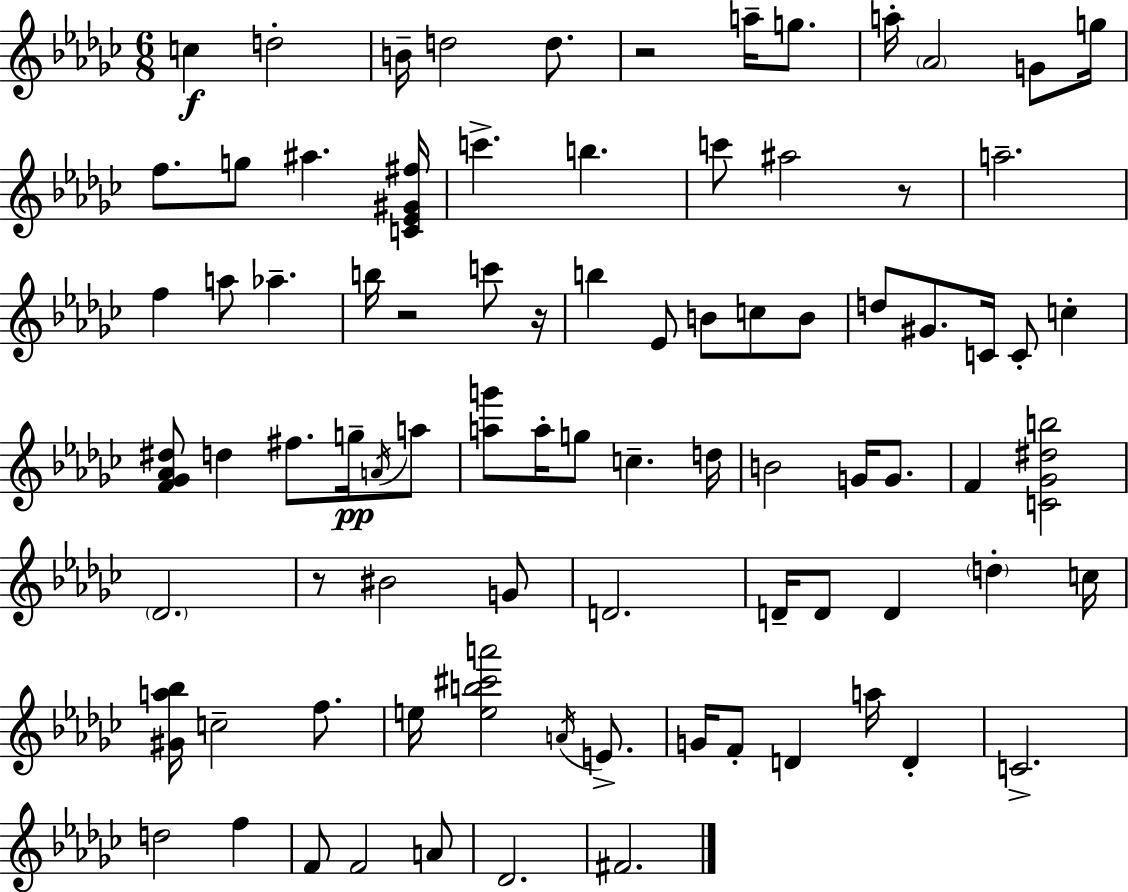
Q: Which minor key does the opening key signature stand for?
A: Eb minor